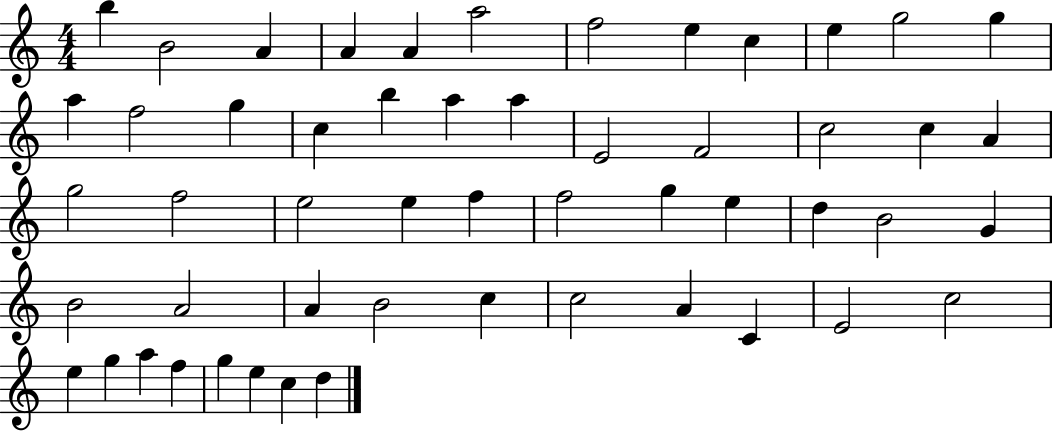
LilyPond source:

{
  \clef treble
  \numericTimeSignature
  \time 4/4
  \key c \major
  b''4 b'2 a'4 | a'4 a'4 a''2 | f''2 e''4 c''4 | e''4 g''2 g''4 | \break a''4 f''2 g''4 | c''4 b''4 a''4 a''4 | e'2 f'2 | c''2 c''4 a'4 | \break g''2 f''2 | e''2 e''4 f''4 | f''2 g''4 e''4 | d''4 b'2 g'4 | \break b'2 a'2 | a'4 b'2 c''4 | c''2 a'4 c'4 | e'2 c''2 | \break e''4 g''4 a''4 f''4 | g''4 e''4 c''4 d''4 | \bar "|."
}